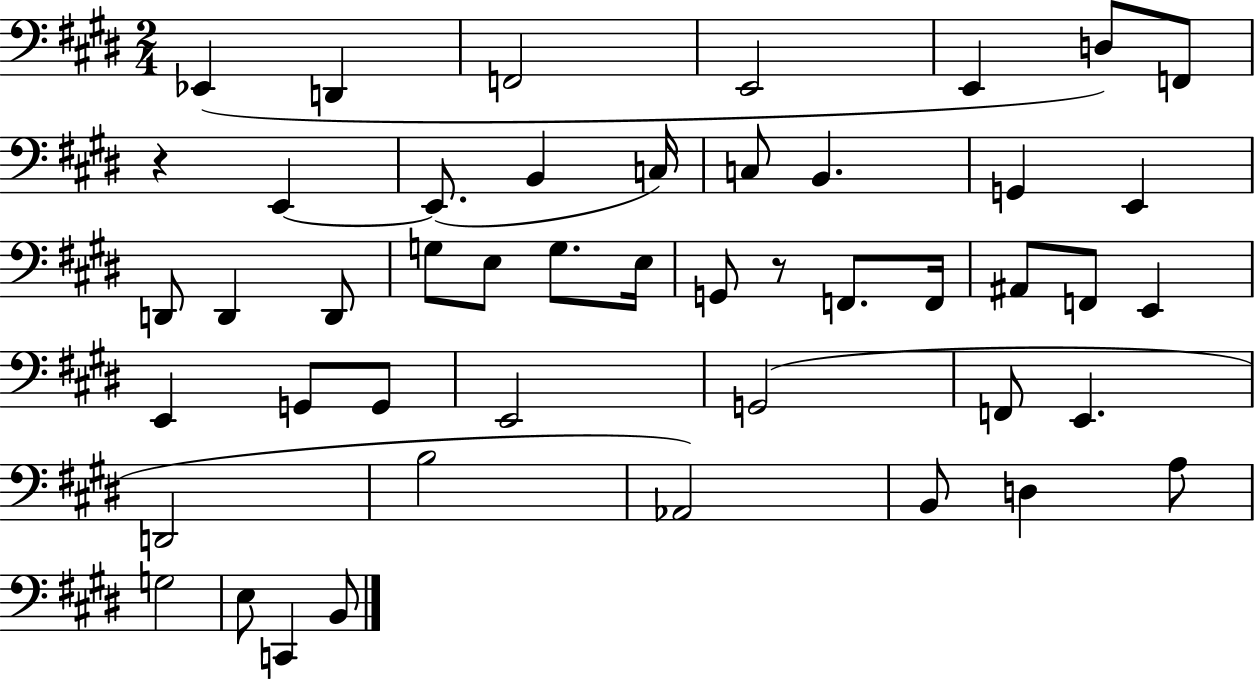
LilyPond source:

{
  \clef bass
  \numericTimeSignature
  \time 2/4
  \key e \major
  ees,4( d,4 | f,2 | e,2 | e,4 d8) f,8 | \break r4 e,4~ | e,8.( b,4 c16) | c8 b,4. | g,4 e,4 | \break d,8 d,4 d,8 | g8 e8 g8. e16 | g,8 r8 f,8. f,16 | ais,8 f,8 e,4 | \break e,4 g,8 g,8 | e,2 | g,2( | f,8 e,4. | \break d,2 | b2 | aes,2) | b,8 d4 a8 | \break g2 | e8 c,4 b,8 | \bar "|."
}